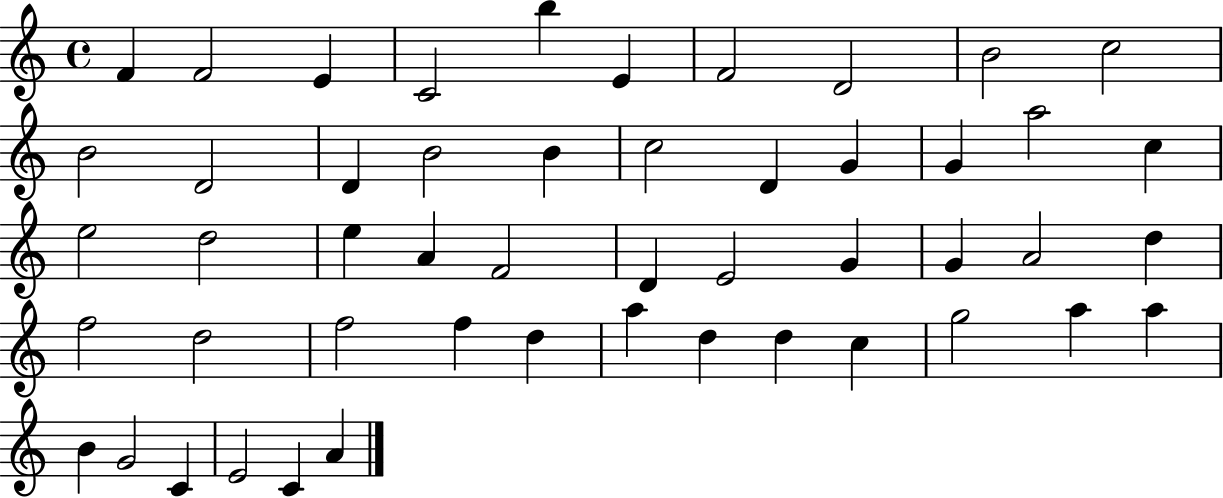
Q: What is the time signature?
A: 4/4